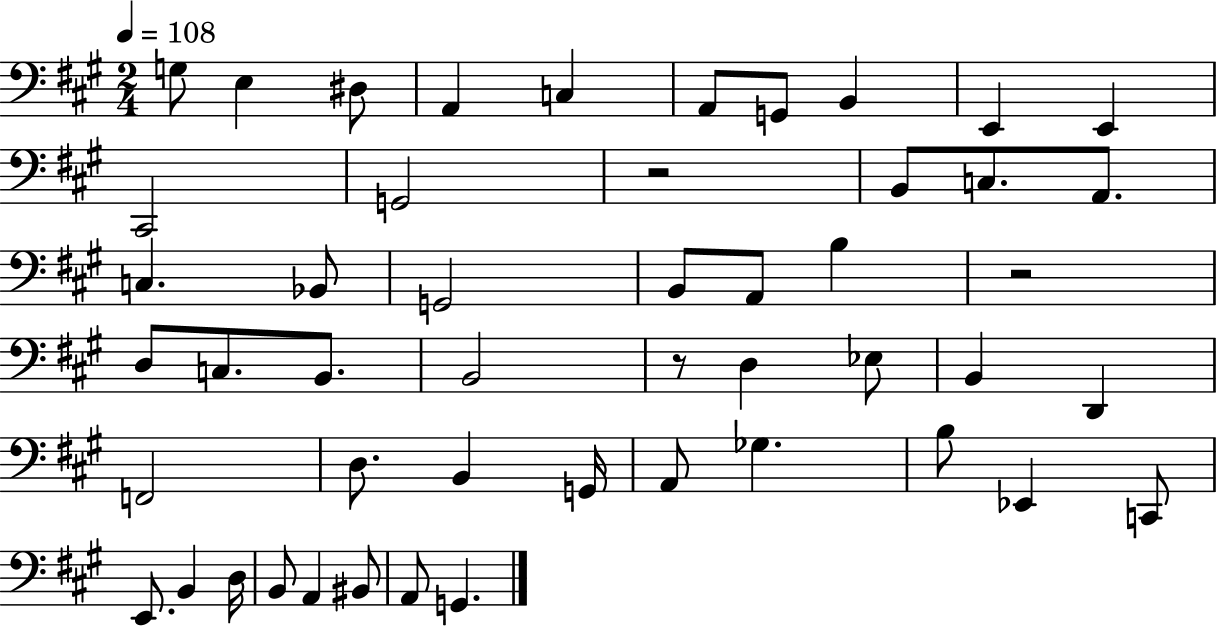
X:1
T:
M:2/4
L:1/8
Q:1/4=108
K:A clef=bass
=G, E,2 ^D, | A,,2 =C,2 | A,, =G,, B,,2 | E,,2 E,,2 |
C,,4 | =G,,4 | z4 | B,, =C,3/2 A,,3/2 |
=C,3 _B,, | =G,,4 | B,, A,, B,2 | z4 |
D, =C,3/2 B,,3/2 | B,,4 | z D,2 _E, | B,,2 D,,2 |
=F,,4 | D,3/2 B,,2 =G,,/2 | A,, _G,3 | B, _E,,2 =C,, |
E,,3/2 B,,2 D,/2 | B,, A,,2 ^B,, | A,, =G,,3 |]